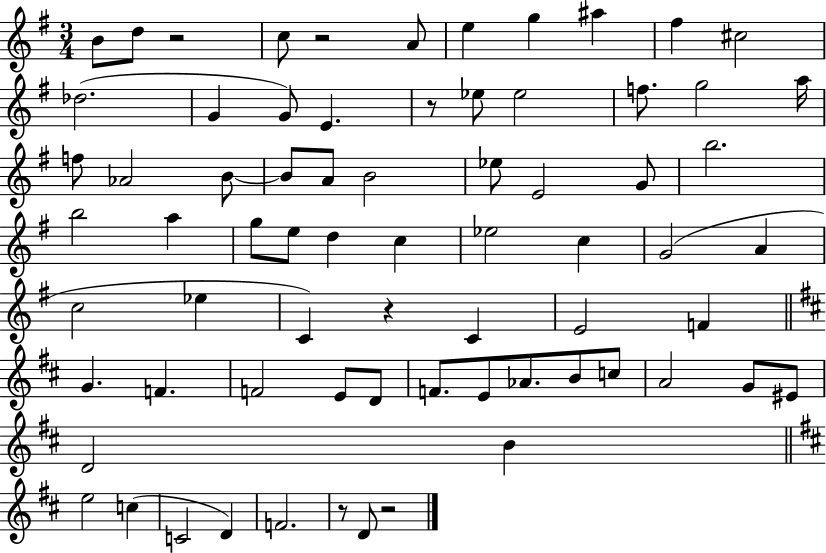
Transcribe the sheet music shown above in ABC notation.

X:1
T:
M:3/4
L:1/8
K:G
B d z4 | c z4 A | e2 g2 ^a2 | f2 ^c4 |
(_d6 | G2 G) E3 | z _e _e4 | =f3/2 g4 a/2 |
=f _A4 B- | B A B4 | _e =E4 G | b6 |
b4 a2 | g e d2 c2 | _e4 c2 | (G4 A2 |
c4 _e2 | C2) z2 C2 | E4 =F2 ||
K:Bm
G3 =F3 | =F4 E D | =F3/2 E _A3/2 B =c | A4 G ^E |
D4 B2 ||
K:Bm
e4 (=c2 | =C4 D2) | =F6 | z D z4 |]